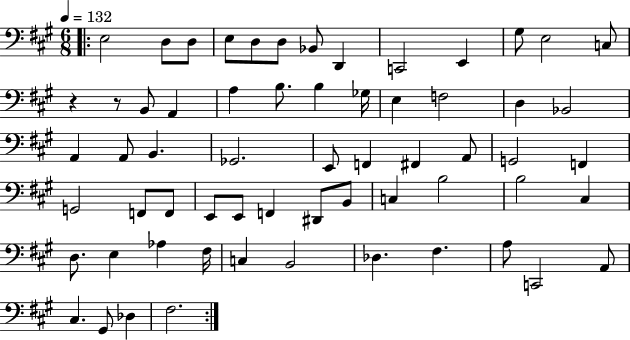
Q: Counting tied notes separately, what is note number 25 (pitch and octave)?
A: A2